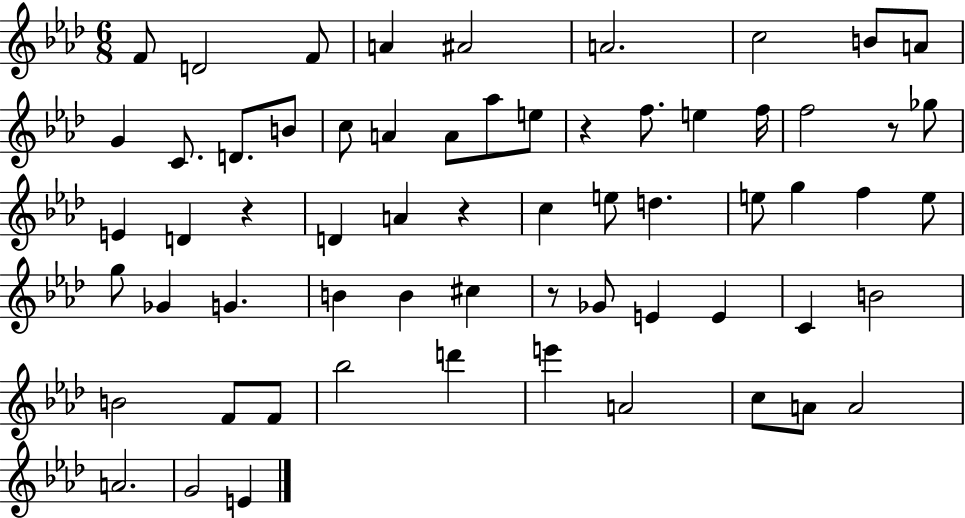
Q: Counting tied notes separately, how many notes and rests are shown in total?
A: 63